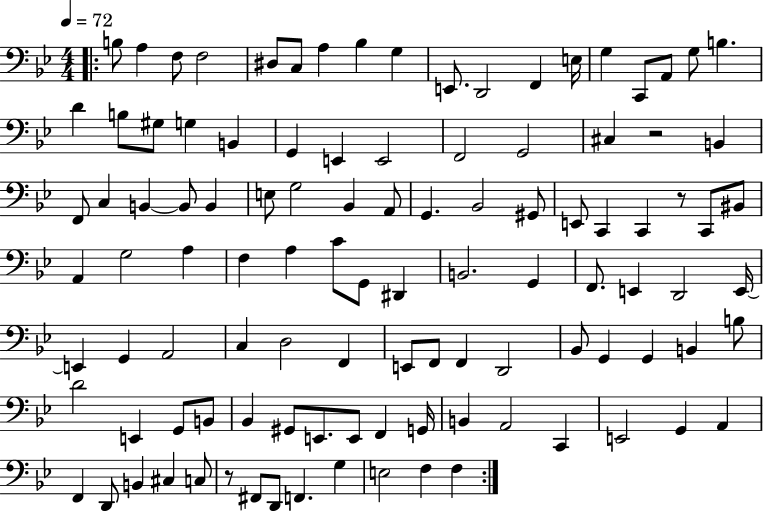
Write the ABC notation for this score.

X:1
T:
M:4/4
L:1/8
Q:1/4=72
K:Bb clef=bass
|: =B, A,2 F, F,4 | ^D, C, A,2 B,2 G,2 | =E,,3/2 D,,4 F,,2 =E,/2 | G,2 C,, A,, G, =B,3 |
D2 =B, ^G, =G,2 =B,,2 | G,,2 =E,,2 =E,,4 | F,,4 G,,4 | ^C,2 z4 =B,,2 |
F,, C,2 =B,,2- =B,, =B,,2 | =E, G,4 B,,2 A,, | G,,3 B,,4 ^G,, | =E,, C,,2 C,,2 z C,, ^B,, |
A,,2 G,4 A,2 | F,2 A,2 C G,, ^D,,2 | =B,,6 G,,2 | F,,3/2 =E,,2 D,,4 =E,,/2- |
=E,,2 G,,2 A,,4 | C,2 D,4 F,,2 | =E,, F,, F,,2 D,,4 | B,, G,,2 G,,2 =B,,2 =B, |
D4 =E,,2 G,, =B,, | B,,2 ^G,, =E,,3/2 =E,, F,,2 =G,,/2 | =B,,2 A,,4 C,,2 | =E,,4 G,,2 A,,2 |
F,,2 D,, =B,,2 ^C,2 =C, | z ^F,, D,, =F,,3 G,2 | =E,4 F,2 F,2 :|